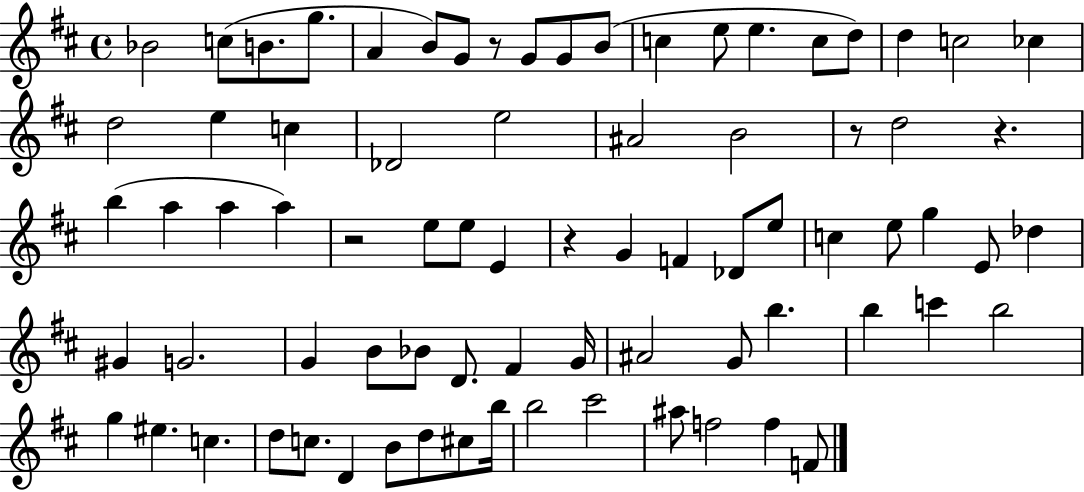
Bb4/h C5/e B4/e. G5/e. A4/q B4/e G4/e R/e G4/e G4/e B4/e C5/q E5/e E5/q. C5/e D5/e D5/q C5/h Cb5/q D5/h E5/q C5/q Db4/h E5/h A#4/h B4/h R/e D5/h R/q. B5/q A5/q A5/q A5/q R/h E5/e E5/e E4/q R/q G4/q F4/q Db4/e E5/e C5/q E5/e G5/q E4/e Db5/q G#4/q G4/h. G4/q B4/e Bb4/e D4/e. F#4/q G4/s A#4/h G4/e B5/q. B5/q C6/q B5/h G5/q E#5/q. C5/q. D5/e C5/e. D4/q B4/e D5/e C#5/e B5/s B5/h C#6/h A#5/e F5/h F5/q F4/e